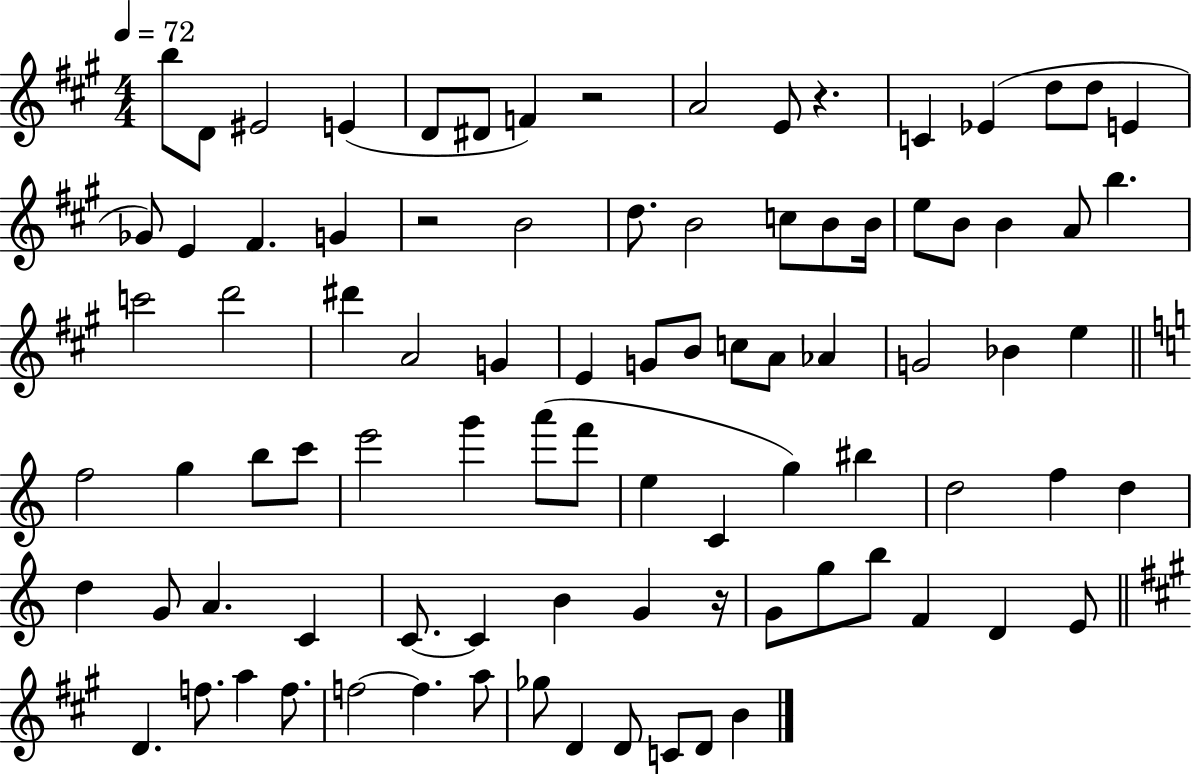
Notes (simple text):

B5/e D4/e E#4/h E4/q D4/e D#4/e F4/q R/h A4/h E4/e R/q. C4/q Eb4/q D5/e D5/e E4/q Gb4/e E4/q F#4/q. G4/q R/h B4/h D5/e. B4/h C5/e B4/e B4/s E5/e B4/e B4/q A4/e B5/q. C6/h D6/h D#6/q A4/h G4/q E4/q G4/e B4/e C5/e A4/e Ab4/q G4/h Bb4/q E5/q F5/h G5/q B5/e C6/e E6/h G6/q A6/e F6/e E5/q C4/q G5/q B#5/q D5/h F5/q D5/q D5/q G4/e A4/q. C4/q C4/e. C4/q B4/q G4/q R/s G4/e G5/e B5/e F4/q D4/q E4/e D4/q. F5/e. A5/q F5/e. F5/h F5/q. A5/e Gb5/e D4/q D4/e C4/e D4/e B4/q